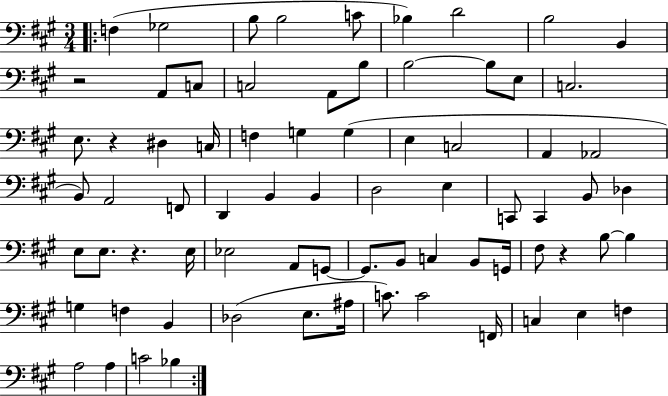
{
  \clef bass
  \numericTimeSignature
  \time 3/4
  \key a \major
  \repeat volta 2 { \bar ".|:" f4( ges2 | b8 b2 c'8 | bes4) d'2 | b2 b,4 | \break r2 a,8 c8 | c2 a,8 b8 | b2~ b8 e8 | c2. | \break e8. r4 dis4 c16 | f4 g4 g4( | e4 c2 | a,4 aes,2 | \break b,8) a,2 f,8 | d,4 b,4 b,4 | d2 e4 | c,8 c,4 b,8 des4 | \break e8 e8. r4. e16 | ees2 a,8 g,8~ | g,8. b,8 c4 b,8 g,16 | fis8 r4 b8~ b4 | \break g4 f4 b,4 | des2( e8. ais16 | c'8.) c'2 f,16 | c4 e4 f4 | \break a2 a4 | c'2 bes4 | }
}